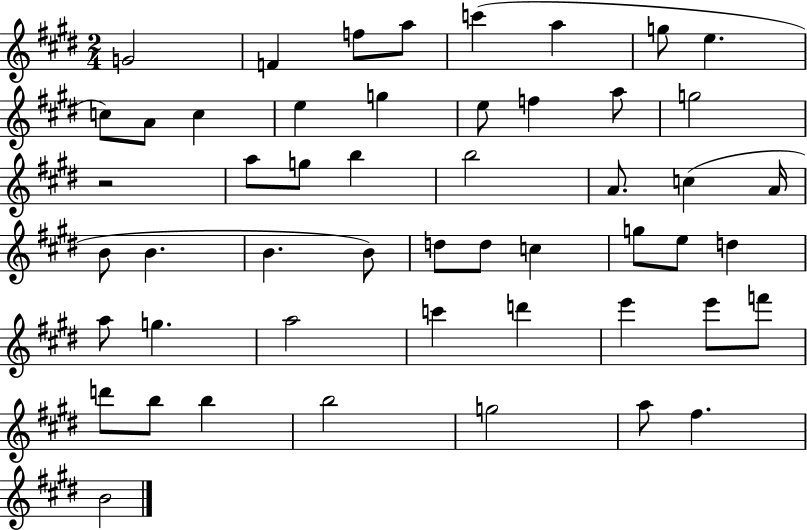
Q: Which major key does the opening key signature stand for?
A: E major